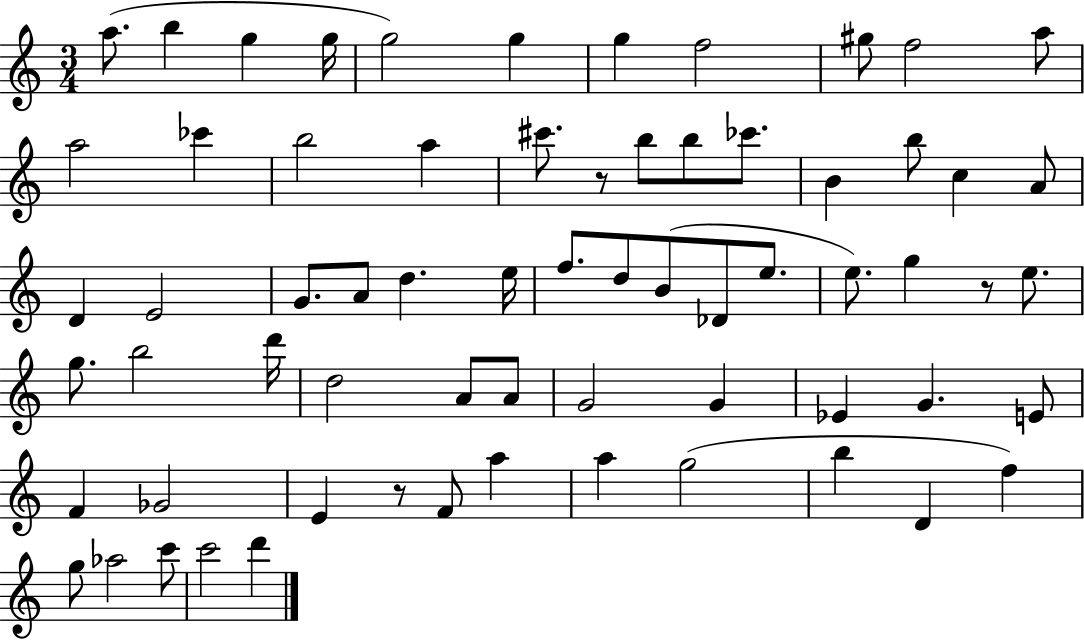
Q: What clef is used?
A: treble